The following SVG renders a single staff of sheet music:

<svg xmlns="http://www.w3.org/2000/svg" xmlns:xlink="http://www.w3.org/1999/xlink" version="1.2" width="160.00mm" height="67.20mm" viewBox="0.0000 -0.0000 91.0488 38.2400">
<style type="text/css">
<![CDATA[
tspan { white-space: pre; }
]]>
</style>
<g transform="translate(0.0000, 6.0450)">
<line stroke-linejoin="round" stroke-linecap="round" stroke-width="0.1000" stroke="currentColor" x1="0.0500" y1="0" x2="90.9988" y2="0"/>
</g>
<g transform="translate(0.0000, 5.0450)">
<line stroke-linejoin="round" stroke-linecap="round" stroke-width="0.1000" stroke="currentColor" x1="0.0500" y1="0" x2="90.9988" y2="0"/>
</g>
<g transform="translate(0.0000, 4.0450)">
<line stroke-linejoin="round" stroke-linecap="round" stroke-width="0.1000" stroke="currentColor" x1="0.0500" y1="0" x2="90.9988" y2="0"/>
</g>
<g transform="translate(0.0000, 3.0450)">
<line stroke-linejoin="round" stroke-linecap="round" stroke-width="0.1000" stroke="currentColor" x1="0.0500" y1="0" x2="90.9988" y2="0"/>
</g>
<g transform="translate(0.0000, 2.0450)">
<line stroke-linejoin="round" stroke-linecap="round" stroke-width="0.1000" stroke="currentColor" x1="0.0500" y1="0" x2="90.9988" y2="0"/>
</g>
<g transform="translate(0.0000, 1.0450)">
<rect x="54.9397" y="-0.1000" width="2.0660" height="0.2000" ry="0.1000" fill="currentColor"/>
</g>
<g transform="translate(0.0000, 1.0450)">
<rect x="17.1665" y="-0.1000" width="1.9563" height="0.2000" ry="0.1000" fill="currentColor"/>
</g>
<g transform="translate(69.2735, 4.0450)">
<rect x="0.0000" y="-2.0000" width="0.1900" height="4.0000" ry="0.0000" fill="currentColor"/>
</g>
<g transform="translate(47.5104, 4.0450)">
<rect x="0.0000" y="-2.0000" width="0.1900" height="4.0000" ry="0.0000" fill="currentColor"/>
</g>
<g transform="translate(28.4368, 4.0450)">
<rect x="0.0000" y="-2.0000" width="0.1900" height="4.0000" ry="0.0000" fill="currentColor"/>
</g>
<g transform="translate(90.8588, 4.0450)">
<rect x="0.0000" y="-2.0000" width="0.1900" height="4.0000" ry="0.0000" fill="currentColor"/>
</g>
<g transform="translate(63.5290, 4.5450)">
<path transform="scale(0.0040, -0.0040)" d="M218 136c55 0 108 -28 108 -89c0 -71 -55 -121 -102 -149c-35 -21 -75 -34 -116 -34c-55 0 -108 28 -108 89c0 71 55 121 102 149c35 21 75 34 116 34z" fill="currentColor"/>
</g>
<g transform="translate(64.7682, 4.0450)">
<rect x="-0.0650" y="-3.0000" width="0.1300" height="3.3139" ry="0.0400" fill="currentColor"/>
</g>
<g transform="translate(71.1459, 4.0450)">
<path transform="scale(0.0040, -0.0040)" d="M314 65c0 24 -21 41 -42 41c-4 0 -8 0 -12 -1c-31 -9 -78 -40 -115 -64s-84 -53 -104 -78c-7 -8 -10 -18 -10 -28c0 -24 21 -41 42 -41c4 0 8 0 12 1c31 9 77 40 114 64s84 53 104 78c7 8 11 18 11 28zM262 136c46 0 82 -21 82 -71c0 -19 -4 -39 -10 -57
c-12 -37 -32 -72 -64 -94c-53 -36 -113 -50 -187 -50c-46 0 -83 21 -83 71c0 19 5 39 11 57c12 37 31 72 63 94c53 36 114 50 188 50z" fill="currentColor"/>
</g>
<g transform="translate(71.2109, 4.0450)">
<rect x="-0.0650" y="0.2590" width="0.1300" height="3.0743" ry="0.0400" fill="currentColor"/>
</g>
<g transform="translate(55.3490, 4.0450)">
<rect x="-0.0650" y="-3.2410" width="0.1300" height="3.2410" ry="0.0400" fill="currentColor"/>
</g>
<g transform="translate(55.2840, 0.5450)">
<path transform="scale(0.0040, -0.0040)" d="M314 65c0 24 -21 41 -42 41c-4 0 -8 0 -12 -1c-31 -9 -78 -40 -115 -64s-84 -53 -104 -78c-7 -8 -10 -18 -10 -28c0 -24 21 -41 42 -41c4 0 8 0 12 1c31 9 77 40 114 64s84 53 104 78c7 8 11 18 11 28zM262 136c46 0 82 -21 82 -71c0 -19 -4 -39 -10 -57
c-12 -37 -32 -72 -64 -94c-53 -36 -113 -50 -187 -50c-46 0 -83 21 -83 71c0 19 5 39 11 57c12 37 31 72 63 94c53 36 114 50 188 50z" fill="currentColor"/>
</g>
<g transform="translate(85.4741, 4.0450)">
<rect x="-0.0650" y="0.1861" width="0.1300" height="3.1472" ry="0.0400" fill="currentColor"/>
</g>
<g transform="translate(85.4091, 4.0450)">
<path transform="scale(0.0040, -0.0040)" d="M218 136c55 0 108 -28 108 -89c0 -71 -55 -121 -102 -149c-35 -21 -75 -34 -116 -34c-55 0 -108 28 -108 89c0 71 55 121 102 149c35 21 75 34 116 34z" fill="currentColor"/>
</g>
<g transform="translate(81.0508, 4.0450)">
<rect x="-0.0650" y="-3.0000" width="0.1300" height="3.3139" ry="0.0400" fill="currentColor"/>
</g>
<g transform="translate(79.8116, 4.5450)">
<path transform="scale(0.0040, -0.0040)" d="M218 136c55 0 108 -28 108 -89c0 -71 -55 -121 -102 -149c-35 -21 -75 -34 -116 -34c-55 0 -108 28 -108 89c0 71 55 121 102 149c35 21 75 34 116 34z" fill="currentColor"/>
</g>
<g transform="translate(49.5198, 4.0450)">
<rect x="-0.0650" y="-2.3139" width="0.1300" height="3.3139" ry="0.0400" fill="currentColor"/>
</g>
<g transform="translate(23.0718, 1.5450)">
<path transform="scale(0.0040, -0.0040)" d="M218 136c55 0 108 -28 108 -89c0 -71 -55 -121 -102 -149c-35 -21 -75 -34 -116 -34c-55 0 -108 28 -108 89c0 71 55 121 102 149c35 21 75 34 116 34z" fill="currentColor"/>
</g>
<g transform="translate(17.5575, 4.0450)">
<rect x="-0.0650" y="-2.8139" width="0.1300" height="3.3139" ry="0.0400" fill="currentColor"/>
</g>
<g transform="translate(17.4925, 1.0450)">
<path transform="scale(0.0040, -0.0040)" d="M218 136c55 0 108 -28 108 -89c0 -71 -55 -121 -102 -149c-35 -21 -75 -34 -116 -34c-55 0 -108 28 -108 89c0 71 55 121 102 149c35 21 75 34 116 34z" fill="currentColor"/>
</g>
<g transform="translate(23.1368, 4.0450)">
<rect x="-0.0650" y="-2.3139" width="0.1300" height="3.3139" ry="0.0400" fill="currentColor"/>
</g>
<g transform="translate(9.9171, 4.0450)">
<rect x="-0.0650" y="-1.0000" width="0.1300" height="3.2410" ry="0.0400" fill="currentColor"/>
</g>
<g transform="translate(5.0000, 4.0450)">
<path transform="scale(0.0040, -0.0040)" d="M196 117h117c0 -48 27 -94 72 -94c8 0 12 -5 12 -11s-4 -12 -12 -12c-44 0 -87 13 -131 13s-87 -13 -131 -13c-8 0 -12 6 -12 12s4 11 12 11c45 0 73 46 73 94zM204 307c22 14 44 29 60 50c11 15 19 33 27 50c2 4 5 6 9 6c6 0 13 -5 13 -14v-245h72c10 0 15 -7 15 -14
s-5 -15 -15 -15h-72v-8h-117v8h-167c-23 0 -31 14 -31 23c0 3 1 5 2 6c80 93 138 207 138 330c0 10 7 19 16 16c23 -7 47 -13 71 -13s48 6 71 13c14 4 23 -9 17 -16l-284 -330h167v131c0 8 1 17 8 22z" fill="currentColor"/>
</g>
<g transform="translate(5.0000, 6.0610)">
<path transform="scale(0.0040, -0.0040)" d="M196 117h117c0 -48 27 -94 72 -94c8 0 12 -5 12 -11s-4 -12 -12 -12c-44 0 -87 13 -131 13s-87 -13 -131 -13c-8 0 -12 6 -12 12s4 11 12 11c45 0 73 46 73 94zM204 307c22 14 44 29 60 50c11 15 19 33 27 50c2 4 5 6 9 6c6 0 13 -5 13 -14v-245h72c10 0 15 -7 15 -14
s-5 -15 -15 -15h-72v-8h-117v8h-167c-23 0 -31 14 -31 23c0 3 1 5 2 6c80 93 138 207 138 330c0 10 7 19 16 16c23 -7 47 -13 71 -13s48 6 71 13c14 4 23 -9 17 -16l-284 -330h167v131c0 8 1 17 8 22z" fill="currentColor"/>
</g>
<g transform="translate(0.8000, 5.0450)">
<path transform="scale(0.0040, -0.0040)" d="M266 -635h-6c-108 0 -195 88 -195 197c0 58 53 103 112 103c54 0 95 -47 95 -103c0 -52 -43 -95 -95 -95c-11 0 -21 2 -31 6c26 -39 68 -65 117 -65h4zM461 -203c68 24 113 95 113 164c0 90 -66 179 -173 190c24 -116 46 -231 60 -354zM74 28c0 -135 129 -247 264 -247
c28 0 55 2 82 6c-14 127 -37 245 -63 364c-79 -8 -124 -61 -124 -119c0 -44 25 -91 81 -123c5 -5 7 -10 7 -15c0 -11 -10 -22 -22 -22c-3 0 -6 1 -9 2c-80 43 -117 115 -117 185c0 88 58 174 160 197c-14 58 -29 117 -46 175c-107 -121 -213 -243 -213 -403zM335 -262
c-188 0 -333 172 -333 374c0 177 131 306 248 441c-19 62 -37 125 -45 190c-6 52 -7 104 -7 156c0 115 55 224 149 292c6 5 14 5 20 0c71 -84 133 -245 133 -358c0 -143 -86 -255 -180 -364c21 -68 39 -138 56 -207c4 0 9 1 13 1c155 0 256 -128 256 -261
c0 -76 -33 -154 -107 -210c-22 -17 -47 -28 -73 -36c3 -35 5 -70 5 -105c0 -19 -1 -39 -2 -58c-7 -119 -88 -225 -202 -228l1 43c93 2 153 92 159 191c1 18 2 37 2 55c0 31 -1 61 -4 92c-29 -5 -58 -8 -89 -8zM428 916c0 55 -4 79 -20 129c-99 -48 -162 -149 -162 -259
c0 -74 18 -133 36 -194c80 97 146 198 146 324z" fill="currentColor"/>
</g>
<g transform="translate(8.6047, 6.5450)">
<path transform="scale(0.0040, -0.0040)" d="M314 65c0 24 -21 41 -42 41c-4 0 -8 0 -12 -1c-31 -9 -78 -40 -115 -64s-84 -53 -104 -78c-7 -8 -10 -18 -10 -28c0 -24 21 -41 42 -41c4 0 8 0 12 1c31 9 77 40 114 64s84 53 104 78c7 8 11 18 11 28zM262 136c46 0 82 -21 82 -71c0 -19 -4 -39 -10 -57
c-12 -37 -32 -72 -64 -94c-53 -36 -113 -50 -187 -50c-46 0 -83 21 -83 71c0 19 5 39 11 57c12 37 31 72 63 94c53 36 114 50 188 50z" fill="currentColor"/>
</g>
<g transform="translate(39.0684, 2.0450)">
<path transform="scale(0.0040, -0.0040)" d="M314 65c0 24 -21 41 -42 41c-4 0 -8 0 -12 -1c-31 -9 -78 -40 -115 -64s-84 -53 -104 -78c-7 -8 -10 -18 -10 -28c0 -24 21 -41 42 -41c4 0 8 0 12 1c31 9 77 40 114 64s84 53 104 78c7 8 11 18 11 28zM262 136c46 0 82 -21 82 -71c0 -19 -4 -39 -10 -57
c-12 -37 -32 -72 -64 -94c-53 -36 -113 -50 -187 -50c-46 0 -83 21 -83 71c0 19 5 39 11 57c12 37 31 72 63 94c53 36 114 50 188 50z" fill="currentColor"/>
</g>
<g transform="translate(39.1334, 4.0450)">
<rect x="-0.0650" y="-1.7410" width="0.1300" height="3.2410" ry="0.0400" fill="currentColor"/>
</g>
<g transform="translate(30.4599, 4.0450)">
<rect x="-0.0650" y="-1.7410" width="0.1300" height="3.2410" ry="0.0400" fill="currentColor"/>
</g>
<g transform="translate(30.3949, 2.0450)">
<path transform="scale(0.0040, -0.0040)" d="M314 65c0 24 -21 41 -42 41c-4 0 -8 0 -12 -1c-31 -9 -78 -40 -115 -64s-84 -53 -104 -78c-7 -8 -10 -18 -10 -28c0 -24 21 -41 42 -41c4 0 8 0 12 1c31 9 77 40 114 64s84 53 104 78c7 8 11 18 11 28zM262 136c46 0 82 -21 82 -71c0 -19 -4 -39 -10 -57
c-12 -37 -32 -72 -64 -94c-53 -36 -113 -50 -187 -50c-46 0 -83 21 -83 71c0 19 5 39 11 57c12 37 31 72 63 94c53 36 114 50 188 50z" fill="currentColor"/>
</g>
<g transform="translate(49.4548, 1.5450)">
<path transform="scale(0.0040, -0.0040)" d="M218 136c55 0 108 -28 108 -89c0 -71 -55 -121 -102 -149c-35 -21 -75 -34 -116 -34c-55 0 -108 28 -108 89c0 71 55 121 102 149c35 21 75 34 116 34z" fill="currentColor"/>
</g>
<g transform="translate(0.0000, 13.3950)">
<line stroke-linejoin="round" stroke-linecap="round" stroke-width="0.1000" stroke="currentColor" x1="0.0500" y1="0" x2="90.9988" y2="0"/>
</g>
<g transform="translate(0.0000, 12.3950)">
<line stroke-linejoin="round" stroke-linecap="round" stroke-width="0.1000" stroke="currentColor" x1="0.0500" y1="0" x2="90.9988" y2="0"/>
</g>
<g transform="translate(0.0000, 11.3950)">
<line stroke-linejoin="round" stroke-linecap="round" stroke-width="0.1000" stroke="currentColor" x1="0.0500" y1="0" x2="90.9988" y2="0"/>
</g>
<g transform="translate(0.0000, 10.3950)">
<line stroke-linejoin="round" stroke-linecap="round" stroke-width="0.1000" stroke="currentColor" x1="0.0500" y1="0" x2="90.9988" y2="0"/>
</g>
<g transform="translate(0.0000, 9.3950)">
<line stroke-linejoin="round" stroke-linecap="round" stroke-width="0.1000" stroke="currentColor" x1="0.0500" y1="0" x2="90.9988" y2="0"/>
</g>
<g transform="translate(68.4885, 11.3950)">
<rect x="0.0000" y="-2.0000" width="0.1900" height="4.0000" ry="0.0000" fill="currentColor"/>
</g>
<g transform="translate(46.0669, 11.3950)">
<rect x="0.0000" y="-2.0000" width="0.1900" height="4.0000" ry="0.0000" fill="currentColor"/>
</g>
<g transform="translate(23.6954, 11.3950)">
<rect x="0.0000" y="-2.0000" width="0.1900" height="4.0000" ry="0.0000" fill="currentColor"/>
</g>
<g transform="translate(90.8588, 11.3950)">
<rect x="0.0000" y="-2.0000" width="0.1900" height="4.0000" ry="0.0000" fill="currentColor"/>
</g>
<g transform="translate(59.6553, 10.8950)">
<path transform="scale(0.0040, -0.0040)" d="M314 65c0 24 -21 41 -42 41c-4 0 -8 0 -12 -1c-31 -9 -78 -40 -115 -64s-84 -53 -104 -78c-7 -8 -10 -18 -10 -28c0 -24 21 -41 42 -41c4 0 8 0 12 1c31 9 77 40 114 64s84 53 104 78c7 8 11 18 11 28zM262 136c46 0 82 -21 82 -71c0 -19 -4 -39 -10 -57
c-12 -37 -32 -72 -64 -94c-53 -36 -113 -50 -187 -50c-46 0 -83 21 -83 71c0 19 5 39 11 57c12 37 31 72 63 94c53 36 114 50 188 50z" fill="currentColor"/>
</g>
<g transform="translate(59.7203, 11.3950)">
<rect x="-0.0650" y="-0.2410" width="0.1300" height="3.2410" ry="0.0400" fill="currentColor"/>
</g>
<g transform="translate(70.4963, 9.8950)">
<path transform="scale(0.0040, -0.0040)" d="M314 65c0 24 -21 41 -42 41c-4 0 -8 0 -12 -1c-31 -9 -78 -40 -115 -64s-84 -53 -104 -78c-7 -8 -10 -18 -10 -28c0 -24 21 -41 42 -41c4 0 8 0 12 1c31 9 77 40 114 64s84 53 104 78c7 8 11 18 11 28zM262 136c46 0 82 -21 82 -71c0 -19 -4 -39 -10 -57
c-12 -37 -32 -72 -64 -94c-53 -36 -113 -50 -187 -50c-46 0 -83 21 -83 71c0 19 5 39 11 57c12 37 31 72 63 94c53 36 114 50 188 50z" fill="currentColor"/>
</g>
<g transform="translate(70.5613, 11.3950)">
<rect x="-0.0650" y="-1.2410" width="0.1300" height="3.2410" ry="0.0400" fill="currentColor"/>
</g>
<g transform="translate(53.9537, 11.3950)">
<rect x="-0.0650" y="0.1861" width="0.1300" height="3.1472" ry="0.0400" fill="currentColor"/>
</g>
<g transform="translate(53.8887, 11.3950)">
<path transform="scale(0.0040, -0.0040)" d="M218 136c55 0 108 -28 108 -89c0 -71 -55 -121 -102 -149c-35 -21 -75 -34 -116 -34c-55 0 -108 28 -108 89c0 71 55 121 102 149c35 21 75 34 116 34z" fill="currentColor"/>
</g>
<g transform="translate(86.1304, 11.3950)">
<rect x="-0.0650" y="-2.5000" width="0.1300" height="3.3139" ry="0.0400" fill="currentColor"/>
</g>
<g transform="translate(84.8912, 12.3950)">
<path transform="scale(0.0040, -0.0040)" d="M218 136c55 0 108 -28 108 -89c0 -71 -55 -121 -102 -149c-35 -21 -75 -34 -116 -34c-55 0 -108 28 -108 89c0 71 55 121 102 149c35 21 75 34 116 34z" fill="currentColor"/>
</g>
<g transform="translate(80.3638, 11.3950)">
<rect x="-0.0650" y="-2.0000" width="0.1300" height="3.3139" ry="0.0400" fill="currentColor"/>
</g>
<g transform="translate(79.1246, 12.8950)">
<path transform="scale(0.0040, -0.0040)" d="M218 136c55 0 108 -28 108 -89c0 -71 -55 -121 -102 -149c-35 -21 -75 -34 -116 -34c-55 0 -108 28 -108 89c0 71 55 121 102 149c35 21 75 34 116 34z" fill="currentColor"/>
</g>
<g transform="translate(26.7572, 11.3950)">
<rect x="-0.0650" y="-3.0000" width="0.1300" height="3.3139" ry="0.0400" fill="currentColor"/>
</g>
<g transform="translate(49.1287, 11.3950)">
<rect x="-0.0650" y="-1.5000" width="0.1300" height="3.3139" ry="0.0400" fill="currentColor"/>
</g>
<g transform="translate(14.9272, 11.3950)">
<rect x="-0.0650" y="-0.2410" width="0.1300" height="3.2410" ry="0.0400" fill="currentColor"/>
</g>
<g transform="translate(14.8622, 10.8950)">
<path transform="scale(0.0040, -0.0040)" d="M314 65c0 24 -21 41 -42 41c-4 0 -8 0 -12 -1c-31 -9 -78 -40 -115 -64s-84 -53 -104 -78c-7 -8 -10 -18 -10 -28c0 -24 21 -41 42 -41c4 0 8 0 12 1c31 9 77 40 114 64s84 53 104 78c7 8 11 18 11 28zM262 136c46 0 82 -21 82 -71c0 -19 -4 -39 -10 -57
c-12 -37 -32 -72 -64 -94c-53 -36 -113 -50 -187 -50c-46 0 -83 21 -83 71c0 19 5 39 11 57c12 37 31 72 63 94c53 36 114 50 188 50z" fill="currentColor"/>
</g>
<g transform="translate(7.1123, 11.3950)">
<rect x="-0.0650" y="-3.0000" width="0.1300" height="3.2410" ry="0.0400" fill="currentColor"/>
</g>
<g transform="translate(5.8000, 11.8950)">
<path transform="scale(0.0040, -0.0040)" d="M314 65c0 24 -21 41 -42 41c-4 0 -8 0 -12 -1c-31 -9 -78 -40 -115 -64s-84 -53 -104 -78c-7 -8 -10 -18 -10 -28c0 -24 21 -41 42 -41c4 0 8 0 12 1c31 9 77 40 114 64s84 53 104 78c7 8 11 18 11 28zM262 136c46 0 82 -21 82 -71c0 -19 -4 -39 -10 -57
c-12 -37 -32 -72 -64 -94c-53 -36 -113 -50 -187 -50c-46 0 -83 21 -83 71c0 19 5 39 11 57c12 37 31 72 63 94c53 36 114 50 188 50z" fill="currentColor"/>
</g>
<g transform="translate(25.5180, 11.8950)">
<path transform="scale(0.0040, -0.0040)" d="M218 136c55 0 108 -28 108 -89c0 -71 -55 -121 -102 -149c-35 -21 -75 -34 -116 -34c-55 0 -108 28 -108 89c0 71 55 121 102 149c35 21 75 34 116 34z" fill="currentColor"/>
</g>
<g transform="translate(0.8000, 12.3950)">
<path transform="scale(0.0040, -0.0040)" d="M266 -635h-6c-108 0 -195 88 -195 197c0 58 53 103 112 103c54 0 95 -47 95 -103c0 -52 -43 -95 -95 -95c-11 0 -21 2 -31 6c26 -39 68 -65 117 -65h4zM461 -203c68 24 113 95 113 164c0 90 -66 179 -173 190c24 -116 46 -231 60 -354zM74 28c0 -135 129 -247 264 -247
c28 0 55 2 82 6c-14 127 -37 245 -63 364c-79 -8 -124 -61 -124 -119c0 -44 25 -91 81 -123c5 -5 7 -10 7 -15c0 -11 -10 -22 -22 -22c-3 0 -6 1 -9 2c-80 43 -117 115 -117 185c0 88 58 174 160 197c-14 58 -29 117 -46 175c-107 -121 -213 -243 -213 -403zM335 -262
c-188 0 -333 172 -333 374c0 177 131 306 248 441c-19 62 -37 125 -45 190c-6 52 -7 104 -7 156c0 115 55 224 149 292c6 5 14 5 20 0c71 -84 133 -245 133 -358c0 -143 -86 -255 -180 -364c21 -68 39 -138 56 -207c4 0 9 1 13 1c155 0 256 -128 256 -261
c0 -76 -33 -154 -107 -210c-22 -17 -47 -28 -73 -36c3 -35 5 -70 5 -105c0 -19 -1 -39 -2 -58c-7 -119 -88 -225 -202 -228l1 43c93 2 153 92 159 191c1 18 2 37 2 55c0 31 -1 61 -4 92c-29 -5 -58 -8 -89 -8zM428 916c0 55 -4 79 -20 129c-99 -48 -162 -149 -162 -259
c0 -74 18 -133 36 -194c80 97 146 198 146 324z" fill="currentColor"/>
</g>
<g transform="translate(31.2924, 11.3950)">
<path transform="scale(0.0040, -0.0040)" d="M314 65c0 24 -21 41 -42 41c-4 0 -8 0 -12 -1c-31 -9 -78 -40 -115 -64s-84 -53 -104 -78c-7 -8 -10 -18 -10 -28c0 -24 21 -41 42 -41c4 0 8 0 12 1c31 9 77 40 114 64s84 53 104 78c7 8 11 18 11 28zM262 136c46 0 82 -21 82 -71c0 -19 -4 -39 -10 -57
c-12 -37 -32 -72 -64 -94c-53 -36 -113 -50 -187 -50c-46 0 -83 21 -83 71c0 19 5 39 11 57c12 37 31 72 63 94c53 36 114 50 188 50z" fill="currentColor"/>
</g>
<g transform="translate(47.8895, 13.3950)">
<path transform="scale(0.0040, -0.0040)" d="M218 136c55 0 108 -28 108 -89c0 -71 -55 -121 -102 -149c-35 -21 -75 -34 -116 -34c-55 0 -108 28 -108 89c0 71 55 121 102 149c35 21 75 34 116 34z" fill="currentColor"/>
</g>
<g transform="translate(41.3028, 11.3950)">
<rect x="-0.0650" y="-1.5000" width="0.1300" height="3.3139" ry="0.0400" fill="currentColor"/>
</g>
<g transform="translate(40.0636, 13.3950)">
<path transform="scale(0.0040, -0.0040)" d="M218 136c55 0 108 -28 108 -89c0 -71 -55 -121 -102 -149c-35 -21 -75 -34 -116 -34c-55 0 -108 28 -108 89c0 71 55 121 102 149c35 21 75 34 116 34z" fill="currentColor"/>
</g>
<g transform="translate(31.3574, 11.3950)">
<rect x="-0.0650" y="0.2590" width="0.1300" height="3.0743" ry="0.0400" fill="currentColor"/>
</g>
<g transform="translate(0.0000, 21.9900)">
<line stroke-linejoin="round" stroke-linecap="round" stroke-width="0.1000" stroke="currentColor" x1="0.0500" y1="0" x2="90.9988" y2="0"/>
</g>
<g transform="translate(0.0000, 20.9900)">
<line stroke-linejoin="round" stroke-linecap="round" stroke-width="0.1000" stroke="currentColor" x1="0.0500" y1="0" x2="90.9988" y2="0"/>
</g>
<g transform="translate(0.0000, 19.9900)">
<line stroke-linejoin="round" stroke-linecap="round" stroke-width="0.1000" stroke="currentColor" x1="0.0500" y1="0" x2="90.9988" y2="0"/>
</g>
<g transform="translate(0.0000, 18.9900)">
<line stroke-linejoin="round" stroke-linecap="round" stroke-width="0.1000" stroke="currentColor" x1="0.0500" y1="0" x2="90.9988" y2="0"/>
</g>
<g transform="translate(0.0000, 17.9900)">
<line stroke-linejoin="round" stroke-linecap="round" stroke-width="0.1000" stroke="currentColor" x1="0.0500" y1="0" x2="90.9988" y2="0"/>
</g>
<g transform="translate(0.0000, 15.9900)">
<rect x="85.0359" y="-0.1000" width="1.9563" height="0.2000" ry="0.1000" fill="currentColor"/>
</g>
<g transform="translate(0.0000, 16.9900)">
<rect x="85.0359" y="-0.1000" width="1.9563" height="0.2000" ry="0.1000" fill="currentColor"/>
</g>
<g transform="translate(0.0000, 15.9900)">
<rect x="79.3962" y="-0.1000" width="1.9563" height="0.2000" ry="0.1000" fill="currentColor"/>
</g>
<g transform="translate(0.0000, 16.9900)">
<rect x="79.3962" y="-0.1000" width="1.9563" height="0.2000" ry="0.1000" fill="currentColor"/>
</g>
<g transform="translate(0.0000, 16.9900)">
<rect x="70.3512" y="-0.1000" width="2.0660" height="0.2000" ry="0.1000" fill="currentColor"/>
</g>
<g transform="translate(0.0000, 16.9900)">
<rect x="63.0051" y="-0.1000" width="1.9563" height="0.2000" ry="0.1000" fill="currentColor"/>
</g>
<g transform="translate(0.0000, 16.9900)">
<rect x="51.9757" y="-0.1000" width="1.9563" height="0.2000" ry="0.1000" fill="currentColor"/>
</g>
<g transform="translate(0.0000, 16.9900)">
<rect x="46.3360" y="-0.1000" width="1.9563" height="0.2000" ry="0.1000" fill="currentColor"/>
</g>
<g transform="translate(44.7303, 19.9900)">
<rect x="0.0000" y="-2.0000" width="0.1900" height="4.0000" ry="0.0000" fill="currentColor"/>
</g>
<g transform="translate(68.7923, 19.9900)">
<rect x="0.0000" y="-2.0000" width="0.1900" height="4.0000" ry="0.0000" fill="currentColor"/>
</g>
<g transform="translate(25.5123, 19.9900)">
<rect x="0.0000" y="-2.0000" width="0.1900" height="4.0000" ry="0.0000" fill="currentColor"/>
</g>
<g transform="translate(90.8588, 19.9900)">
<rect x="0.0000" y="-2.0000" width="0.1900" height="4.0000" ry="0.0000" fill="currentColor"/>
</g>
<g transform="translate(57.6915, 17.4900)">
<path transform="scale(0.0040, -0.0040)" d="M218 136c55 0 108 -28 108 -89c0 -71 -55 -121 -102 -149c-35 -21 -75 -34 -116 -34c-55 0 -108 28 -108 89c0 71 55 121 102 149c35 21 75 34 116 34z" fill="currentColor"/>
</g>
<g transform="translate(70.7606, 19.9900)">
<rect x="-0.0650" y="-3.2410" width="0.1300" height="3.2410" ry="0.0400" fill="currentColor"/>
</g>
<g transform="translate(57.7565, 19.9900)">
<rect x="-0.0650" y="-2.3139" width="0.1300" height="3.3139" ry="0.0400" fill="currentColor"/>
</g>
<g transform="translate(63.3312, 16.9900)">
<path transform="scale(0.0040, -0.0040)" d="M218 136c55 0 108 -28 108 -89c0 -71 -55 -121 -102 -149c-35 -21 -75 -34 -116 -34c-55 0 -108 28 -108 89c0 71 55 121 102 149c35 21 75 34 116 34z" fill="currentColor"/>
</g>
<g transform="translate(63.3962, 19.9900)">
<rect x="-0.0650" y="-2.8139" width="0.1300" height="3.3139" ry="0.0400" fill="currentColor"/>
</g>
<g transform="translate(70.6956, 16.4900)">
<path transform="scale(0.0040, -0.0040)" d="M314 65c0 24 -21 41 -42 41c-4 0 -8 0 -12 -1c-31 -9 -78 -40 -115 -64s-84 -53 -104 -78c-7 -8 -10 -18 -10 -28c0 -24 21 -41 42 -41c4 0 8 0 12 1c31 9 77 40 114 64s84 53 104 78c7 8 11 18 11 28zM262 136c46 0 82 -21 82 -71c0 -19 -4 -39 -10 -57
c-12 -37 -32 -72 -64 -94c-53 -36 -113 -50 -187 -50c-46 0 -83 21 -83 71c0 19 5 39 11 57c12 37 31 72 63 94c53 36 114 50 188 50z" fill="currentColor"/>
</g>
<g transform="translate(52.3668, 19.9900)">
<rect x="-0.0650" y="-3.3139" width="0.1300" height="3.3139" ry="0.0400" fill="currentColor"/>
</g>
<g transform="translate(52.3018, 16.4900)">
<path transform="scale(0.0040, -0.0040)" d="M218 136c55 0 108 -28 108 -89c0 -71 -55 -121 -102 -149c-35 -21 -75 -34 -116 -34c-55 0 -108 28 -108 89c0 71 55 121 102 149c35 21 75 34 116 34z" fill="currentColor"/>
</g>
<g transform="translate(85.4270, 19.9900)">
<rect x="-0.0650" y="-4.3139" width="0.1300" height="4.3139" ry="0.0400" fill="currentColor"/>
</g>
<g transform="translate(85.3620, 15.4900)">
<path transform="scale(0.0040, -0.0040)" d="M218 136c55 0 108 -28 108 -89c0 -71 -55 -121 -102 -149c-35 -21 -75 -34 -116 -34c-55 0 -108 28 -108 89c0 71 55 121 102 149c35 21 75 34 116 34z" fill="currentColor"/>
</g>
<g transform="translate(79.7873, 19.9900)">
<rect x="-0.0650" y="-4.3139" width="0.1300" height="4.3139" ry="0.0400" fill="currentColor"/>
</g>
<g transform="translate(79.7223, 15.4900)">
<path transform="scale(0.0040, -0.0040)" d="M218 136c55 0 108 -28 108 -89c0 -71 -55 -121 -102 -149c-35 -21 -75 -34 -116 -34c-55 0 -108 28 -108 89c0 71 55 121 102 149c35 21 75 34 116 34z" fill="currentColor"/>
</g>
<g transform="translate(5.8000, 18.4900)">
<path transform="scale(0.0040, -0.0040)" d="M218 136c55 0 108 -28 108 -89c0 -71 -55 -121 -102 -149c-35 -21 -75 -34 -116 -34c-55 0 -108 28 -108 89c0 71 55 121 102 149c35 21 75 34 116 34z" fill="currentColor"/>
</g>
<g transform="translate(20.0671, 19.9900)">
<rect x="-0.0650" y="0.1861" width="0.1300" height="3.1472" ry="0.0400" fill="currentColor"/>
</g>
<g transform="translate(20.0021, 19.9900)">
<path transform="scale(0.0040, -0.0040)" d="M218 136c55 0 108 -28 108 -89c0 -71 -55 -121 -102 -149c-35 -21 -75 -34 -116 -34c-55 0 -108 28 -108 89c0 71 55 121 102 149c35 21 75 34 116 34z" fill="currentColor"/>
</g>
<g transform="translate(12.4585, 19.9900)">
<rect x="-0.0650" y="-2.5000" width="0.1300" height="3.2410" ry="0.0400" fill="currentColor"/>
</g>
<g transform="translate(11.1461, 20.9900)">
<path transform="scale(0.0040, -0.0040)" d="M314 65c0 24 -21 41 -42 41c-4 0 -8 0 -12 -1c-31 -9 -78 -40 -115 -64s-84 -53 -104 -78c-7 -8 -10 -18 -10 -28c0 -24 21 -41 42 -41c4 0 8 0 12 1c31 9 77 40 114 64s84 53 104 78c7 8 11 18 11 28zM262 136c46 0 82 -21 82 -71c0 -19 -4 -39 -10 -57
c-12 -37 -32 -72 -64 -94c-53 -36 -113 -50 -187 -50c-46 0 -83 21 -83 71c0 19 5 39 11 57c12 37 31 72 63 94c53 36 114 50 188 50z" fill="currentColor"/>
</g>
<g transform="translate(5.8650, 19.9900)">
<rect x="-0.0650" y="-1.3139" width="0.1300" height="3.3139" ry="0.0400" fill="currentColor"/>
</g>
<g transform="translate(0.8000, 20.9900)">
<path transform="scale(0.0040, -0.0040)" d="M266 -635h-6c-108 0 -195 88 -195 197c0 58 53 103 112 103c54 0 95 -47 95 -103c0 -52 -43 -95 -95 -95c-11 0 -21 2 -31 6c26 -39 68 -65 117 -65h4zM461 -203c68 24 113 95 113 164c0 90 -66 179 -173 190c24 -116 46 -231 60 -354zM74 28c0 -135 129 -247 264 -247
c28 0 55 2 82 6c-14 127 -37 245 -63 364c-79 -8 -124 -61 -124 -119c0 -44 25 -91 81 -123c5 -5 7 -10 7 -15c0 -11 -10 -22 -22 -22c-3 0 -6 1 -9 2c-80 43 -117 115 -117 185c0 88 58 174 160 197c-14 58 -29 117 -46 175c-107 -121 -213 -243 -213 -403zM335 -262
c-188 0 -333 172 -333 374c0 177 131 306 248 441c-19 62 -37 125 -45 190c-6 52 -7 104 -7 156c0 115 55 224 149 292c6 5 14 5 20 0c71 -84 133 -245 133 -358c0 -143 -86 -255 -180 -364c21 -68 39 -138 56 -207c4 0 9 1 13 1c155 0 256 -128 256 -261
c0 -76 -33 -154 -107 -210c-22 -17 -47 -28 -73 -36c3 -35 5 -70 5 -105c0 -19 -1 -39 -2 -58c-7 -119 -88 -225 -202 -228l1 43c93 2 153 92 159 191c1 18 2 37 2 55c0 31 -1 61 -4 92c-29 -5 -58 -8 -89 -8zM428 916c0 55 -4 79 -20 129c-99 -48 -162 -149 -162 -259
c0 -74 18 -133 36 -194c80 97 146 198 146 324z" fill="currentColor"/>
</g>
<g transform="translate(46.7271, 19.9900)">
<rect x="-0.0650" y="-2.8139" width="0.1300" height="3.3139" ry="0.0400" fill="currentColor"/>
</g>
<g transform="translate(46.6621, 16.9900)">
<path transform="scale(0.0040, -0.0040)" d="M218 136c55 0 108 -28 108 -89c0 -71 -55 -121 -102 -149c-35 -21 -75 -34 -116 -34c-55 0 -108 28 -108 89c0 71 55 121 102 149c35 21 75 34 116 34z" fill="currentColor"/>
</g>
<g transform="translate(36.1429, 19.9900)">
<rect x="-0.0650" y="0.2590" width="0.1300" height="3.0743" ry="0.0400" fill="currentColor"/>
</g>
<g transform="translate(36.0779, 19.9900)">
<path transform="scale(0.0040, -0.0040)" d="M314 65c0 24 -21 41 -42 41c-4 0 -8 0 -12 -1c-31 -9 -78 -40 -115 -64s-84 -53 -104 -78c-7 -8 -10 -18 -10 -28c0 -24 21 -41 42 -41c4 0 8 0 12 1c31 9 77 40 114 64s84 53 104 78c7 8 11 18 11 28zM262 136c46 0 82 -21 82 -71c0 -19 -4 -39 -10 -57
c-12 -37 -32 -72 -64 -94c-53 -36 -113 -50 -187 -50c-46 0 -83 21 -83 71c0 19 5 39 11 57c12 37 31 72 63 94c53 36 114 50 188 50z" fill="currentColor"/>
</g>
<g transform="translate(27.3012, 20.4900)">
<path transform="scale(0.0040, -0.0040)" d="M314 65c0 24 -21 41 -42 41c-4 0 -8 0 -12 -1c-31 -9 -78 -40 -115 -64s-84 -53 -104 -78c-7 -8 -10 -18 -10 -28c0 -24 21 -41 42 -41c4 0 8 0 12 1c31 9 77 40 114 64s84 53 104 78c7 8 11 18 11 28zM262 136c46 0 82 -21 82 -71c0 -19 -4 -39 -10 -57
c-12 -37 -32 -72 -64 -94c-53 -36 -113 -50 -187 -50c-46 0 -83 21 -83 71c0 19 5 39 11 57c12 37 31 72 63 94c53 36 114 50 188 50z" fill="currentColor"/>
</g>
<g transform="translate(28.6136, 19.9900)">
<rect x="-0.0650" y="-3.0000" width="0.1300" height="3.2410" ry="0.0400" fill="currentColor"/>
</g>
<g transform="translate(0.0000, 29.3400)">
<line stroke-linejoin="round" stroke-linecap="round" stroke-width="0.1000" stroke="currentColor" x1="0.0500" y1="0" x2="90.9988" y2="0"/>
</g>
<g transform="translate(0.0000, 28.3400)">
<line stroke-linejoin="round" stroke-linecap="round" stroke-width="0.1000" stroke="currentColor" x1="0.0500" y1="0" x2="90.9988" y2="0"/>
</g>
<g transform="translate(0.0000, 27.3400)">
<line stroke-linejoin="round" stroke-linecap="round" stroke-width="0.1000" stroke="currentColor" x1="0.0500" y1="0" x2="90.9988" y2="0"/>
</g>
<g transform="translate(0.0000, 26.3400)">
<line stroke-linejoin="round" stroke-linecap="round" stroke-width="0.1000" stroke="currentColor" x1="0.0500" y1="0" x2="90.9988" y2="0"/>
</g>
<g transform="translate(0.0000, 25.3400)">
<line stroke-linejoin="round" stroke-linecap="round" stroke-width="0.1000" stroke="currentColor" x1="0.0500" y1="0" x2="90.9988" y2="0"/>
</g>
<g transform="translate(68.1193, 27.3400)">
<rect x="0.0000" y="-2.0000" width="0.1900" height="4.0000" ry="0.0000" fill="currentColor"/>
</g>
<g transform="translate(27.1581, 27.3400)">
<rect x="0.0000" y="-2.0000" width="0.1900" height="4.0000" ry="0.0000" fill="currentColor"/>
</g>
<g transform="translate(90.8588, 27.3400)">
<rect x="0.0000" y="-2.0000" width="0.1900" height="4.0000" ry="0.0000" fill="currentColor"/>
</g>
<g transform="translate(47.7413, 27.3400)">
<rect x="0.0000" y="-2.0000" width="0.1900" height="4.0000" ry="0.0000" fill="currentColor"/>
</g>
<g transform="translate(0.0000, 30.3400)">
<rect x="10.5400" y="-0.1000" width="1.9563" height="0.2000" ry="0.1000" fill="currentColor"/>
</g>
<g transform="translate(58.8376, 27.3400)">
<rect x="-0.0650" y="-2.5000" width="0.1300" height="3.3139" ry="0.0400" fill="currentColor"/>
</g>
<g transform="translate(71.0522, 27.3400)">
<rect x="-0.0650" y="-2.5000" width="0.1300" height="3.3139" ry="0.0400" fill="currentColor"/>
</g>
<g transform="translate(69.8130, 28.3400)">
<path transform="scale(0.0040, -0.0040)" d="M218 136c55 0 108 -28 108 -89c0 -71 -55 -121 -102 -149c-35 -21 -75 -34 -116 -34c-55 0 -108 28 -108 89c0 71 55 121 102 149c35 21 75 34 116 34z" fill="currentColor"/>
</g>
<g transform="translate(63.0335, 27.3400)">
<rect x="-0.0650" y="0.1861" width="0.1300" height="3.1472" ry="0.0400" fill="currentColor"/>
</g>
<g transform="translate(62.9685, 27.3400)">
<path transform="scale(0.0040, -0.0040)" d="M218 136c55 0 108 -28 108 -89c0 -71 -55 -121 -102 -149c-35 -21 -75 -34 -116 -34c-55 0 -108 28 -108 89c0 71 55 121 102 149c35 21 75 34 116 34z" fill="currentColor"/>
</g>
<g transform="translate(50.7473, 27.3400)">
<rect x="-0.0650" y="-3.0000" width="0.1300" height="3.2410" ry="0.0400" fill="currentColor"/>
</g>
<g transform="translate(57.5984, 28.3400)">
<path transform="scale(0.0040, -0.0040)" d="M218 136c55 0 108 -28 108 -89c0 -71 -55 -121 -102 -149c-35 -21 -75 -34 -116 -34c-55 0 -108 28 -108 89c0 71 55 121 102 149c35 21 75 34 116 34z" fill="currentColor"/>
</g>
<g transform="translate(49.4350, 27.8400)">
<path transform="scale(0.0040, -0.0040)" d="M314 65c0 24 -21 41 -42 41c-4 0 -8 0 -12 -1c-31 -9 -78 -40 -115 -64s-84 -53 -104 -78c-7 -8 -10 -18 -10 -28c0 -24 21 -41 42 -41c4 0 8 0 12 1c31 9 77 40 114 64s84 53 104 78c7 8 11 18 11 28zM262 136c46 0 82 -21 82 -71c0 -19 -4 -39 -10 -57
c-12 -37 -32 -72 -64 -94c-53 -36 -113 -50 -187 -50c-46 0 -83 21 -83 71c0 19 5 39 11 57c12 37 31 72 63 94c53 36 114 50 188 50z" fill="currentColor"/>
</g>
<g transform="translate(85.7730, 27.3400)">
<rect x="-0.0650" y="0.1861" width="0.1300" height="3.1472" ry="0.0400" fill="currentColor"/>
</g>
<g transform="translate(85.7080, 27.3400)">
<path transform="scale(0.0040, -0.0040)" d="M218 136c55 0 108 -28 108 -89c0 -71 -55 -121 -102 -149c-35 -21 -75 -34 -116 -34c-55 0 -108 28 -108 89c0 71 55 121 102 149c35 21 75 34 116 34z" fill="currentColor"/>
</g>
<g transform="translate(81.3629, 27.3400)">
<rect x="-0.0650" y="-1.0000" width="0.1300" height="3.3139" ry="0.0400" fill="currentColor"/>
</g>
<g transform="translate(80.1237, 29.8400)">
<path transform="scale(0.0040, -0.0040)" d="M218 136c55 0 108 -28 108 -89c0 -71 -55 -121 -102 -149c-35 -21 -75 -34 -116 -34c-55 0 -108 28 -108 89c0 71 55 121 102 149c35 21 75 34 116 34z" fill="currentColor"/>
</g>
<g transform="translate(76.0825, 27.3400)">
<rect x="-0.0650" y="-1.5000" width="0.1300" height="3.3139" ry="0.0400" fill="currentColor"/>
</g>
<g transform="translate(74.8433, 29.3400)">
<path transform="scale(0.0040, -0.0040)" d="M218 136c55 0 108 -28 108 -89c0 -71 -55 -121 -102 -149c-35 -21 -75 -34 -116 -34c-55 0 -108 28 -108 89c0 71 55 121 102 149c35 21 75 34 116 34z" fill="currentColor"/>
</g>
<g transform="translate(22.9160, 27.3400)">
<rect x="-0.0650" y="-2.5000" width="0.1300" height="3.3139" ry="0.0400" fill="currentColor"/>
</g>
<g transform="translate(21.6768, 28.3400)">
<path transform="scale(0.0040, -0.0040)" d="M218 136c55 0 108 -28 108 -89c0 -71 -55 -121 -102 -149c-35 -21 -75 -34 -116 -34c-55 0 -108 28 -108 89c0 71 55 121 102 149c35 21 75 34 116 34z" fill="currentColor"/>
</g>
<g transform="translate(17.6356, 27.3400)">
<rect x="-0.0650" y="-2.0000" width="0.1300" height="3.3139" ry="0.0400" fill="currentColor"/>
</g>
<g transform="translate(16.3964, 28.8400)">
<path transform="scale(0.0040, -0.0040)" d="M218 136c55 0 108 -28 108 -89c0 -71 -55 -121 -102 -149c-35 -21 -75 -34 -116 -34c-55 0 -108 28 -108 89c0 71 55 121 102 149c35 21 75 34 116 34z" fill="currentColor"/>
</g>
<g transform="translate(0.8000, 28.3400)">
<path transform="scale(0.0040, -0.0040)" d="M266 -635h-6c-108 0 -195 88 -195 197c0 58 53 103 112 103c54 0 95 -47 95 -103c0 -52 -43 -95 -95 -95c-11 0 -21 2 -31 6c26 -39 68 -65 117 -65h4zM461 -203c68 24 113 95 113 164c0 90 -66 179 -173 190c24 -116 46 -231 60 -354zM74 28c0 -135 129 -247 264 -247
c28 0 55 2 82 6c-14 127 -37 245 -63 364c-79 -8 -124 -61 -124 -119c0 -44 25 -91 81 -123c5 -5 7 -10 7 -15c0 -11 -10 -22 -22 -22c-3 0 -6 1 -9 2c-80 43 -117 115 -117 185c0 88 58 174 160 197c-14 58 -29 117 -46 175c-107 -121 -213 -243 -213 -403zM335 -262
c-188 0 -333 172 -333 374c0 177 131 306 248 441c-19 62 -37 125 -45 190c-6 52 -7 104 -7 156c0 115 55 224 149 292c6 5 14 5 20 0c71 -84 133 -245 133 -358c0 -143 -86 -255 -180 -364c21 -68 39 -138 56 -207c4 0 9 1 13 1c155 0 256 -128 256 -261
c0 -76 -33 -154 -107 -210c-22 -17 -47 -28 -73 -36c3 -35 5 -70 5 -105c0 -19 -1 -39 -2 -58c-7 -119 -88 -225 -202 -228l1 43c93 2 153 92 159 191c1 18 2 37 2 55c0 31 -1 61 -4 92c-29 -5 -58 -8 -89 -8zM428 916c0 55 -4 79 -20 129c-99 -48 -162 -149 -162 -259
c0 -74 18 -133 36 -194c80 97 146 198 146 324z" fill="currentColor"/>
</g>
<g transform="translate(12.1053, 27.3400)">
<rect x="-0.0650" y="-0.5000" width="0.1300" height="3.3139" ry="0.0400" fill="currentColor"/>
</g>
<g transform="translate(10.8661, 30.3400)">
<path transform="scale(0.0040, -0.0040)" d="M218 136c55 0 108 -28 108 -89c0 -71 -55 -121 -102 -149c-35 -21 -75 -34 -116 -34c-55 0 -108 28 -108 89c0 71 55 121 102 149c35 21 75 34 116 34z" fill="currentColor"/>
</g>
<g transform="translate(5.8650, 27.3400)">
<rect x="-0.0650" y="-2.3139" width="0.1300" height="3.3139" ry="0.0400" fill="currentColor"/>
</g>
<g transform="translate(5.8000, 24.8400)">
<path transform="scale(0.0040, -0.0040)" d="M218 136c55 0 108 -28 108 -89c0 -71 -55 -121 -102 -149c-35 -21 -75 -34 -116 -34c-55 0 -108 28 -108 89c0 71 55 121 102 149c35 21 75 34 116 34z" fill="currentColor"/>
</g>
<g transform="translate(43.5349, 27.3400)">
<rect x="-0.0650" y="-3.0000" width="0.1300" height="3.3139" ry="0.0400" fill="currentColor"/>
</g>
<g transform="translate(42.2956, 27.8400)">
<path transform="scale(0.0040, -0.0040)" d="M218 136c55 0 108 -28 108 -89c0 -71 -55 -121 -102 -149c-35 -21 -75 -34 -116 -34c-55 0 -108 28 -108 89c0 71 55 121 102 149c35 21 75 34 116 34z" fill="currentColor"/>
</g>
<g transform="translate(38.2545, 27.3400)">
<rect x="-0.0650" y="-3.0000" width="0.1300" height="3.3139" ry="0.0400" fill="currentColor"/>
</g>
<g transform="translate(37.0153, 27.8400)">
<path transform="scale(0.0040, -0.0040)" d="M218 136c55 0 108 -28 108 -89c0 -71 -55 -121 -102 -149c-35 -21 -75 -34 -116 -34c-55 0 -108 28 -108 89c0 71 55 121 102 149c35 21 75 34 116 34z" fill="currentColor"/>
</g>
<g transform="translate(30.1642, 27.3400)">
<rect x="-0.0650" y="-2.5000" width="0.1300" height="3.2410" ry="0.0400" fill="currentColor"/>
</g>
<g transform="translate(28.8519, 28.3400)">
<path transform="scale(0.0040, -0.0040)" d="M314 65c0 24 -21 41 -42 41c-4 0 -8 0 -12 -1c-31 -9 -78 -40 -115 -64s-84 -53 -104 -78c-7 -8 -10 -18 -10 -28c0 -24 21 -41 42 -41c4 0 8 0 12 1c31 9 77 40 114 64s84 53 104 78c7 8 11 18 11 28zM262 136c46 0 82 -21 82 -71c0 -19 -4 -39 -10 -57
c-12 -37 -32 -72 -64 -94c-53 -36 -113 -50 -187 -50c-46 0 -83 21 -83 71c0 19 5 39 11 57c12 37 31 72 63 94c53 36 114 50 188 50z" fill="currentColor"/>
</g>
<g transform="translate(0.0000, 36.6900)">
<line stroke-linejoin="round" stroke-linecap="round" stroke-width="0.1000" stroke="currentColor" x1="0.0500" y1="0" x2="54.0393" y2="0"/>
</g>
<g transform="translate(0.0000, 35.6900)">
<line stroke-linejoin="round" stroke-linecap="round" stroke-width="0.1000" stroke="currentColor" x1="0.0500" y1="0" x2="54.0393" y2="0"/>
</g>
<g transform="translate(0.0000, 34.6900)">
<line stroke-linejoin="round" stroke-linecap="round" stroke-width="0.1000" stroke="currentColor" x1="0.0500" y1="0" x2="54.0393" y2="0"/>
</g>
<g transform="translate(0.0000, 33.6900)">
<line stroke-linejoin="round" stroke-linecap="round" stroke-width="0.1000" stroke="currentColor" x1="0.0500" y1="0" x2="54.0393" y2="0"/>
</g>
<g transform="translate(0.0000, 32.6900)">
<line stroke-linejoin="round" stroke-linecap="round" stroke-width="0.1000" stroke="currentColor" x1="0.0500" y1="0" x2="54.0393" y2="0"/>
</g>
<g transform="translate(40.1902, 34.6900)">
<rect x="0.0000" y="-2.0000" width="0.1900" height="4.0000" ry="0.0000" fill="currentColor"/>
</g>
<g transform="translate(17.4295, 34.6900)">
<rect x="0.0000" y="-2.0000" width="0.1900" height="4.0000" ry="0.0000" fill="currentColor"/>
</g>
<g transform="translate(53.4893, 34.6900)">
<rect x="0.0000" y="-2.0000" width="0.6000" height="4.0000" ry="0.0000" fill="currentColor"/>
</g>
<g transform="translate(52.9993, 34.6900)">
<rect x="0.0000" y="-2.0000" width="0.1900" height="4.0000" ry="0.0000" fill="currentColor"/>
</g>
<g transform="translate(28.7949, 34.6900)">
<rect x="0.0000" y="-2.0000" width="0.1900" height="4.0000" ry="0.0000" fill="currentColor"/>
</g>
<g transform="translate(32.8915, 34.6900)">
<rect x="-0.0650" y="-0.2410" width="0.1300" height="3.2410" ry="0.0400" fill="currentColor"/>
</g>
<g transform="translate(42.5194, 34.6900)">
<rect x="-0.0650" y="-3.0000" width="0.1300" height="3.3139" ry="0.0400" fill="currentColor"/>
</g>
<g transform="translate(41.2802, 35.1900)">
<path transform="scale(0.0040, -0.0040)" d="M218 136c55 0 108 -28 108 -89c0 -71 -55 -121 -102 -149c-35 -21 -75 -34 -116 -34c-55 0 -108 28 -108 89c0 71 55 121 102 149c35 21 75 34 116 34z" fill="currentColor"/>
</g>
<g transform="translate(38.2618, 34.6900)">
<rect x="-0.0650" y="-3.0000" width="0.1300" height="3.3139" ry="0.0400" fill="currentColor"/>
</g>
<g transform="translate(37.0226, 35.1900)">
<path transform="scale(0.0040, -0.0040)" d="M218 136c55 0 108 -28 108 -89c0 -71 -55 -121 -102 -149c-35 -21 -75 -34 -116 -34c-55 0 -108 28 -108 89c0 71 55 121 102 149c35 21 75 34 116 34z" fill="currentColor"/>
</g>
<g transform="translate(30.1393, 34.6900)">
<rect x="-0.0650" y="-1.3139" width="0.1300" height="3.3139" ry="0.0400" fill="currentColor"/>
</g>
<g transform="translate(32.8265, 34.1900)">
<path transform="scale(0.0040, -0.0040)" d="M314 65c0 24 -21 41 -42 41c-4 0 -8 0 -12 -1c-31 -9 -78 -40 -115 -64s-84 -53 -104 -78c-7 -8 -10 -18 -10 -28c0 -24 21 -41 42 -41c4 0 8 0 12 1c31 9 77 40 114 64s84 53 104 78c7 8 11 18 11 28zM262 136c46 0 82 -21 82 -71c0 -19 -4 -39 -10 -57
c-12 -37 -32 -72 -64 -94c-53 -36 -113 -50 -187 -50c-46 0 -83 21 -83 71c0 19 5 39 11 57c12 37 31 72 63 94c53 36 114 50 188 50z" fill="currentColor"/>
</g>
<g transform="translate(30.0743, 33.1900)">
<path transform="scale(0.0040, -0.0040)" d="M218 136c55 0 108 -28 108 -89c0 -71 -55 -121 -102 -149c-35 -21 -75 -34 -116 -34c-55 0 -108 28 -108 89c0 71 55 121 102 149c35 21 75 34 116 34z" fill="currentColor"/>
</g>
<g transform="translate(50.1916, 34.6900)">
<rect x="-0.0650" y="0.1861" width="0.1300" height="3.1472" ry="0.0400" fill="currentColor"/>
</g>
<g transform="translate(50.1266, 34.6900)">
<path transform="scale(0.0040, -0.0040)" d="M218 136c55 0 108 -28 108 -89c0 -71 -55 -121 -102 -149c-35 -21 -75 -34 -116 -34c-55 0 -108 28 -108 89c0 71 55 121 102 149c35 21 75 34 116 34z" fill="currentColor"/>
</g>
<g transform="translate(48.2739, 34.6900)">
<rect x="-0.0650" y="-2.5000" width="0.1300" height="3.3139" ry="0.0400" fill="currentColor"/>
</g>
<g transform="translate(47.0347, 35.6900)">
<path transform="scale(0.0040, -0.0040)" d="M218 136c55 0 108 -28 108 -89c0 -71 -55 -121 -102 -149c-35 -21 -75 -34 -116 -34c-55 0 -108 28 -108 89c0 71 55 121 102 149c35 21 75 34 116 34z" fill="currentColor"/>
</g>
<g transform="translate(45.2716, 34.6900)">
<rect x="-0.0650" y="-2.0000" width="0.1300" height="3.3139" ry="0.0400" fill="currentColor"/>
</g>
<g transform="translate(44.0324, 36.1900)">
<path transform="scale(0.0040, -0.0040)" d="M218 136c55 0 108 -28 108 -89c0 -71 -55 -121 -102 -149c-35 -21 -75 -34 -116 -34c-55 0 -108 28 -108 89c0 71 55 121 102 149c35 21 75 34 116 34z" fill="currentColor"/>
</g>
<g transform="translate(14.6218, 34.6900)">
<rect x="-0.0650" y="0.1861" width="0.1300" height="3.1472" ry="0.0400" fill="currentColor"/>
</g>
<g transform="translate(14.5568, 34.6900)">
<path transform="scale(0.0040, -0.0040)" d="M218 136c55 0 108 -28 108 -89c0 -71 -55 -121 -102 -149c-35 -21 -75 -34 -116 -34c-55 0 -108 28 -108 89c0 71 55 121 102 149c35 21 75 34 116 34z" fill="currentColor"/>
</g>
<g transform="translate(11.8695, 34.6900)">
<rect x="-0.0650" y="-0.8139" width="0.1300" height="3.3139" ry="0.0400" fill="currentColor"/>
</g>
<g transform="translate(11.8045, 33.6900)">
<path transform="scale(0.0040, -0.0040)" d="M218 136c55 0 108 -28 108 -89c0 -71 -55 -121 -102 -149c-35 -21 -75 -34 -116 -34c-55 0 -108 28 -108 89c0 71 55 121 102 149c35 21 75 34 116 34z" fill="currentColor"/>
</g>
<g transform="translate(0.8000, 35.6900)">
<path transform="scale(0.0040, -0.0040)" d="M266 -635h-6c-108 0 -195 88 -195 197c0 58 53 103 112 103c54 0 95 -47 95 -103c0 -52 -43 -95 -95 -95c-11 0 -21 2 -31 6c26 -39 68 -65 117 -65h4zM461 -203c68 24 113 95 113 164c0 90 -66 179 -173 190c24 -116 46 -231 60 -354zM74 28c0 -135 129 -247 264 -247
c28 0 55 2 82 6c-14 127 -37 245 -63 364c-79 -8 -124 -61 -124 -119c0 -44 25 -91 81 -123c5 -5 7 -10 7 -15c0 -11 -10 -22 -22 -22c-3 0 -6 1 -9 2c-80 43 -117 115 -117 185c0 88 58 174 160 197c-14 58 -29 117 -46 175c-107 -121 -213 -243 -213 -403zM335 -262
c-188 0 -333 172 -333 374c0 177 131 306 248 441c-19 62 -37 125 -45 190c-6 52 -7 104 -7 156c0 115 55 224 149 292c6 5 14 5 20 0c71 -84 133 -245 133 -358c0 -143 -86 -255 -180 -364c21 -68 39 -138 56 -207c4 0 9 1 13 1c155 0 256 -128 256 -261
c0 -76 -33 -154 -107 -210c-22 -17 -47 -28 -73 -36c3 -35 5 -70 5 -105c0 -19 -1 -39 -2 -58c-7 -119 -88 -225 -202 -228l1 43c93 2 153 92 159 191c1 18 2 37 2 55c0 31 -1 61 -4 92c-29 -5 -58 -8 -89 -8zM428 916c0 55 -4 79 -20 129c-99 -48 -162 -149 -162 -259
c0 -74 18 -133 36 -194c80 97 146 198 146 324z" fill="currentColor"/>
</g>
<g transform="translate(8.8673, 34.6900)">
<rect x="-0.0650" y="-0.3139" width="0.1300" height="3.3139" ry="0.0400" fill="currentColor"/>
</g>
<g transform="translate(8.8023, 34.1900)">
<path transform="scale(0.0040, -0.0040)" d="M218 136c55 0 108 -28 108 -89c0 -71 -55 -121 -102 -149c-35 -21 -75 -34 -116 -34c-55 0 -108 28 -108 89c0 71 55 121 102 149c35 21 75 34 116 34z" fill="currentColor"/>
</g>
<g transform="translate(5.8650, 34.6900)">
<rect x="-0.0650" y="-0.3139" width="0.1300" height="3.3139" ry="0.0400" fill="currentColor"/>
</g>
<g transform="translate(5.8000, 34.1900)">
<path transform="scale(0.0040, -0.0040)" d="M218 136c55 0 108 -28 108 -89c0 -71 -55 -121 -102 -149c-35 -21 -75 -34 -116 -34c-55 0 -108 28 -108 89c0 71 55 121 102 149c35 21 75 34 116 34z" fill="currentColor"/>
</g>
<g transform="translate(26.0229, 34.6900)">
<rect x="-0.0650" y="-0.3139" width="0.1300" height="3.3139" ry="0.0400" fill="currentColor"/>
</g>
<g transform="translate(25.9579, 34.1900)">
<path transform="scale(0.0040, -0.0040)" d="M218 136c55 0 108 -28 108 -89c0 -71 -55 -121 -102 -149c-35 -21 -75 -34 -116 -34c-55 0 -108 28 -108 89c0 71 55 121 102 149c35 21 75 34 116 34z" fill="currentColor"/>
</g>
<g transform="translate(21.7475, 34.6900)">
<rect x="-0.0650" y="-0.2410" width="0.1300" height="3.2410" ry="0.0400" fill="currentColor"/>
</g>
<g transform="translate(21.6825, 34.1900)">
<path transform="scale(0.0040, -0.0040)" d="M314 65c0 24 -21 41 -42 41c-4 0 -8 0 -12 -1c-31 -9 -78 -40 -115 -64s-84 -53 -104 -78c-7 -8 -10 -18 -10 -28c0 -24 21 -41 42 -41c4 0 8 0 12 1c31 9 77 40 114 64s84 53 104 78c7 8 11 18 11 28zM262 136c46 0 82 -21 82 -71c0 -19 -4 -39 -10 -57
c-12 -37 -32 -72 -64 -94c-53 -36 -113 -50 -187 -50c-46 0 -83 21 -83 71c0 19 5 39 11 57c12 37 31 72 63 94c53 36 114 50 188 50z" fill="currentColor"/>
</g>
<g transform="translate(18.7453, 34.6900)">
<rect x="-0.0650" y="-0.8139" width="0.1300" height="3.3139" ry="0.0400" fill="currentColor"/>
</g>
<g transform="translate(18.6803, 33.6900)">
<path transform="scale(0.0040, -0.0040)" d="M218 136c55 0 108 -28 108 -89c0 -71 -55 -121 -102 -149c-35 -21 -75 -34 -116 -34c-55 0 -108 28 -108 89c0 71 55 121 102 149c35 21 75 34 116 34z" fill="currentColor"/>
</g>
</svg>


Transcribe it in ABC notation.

X:1
T:
M:4/4
L:1/8
K:C
D4 a2 g2 | f4 f4 | g2 b4 A2 | B4 A2 B2 |
A4 c4 | A2 B4 E2 | E2 B2 c4 | e4 F2 G2 |
e2 G4 B2 | A4 B4 | a2 b2 g2 a2 | b4 d'2 d'2 |
g2 C2 F2 G2 | G4 A2 A2 | A4 G2 B2 | G2 E2 D2 B2 |
c2 c2 d2 B2 | d2 c4 c2 | e2 c4 A2 | A2 F2 G2 B2 |]